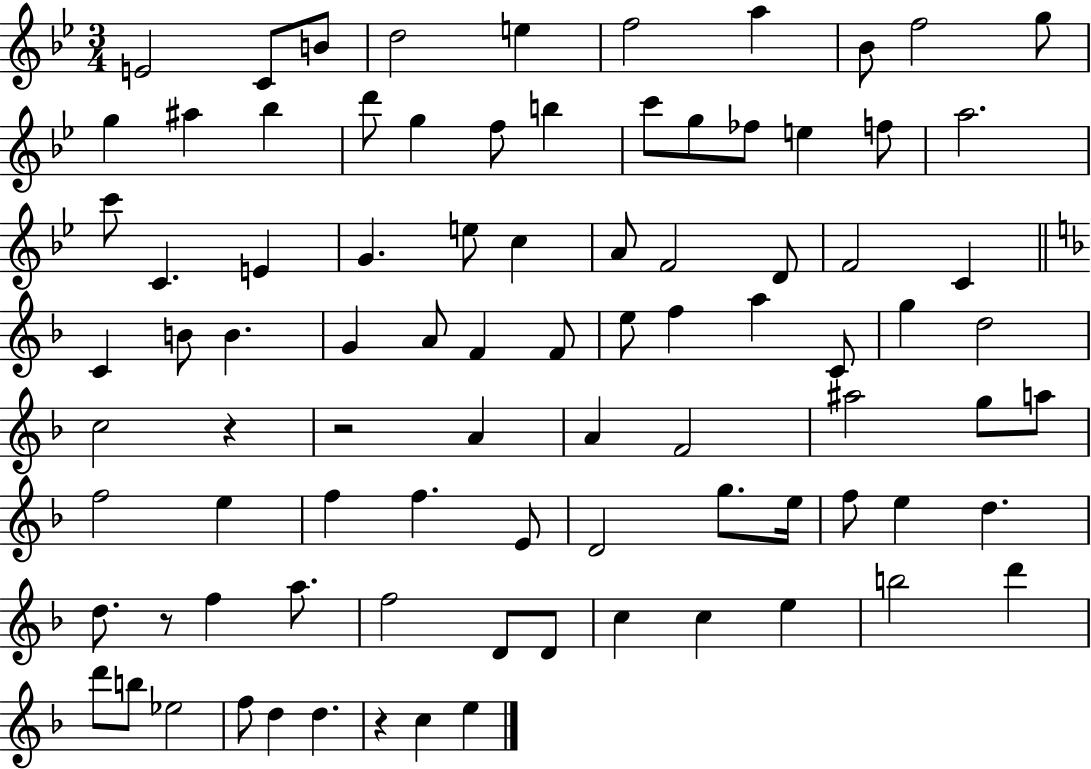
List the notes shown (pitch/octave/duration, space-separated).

E4/h C4/e B4/e D5/h E5/q F5/h A5/q Bb4/e F5/h G5/e G5/q A#5/q Bb5/q D6/e G5/q F5/e B5/q C6/e G5/e Fb5/e E5/q F5/e A5/h. C6/e C4/q. E4/q G4/q. E5/e C5/q A4/e F4/h D4/e F4/h C4/q C4/q B4/e B4/q. G4/q A4/e F4/q F4/e E5/e F5/q A5/q C4/e G5/q D5/h C5/h R/q R/h A4/q A4/q F4/h A#5/h G5/e A5/e F5/h E5/q F5/q F5/q. E4/e D4/h G5/e. E5/s F5/e E5/q D5/q. D5/e. R/e F5/q A5/e. F5/h D4/e D4/e C5/q C5/q E5/q B5/h D6/q D6/e B5/e Eb5/h F5/e D5/q D5/q. R/q C5/q E5/q